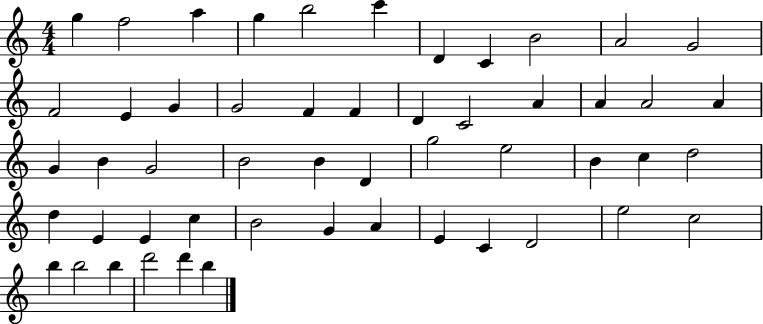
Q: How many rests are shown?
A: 0